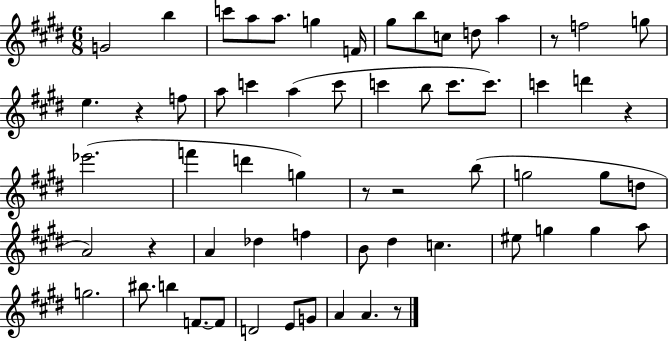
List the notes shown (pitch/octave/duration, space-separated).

G4/h B5/q C6/e A5/e A5/e. G5/q F4/s G#5/e B5/e C5/e D5/e A5/q R/e F5/h G5/e E5/q. R/q F5/e A5/e C6/q A5/q C6/e C6/q B5/e C6/e. C6/e. C6/q D6/q R/q Eb6/h. F6/q D6/q G5/q R/e R/h B5/e G5/h G5/e D5/e A4/h R/q A4/q Db5/q F5/q B4/e D#5/q C5/q. E#5/e G5/q G5/q A5/e G5/h. B#5/e. B5/q F4/e. F4/e D4/h E4/e G4/e A4/q A4/q. R/e